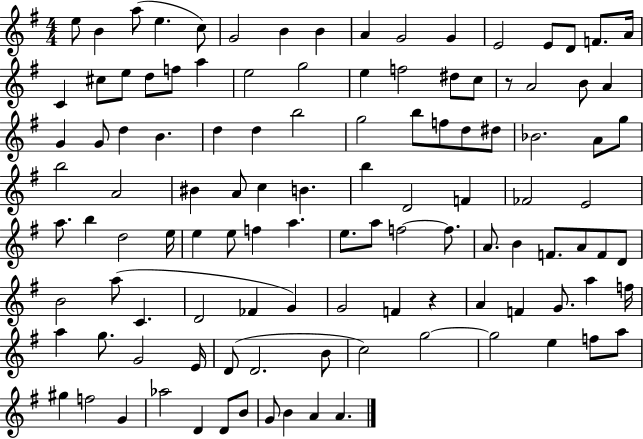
{
  \clef treble
  \numericTimeSignature
  \time 4/4
  \key g \major
  e''8 b'4 a''8( e''4. c''8) | g'2 b'4 b'4 | a'4 g'2 g'4 | e'2 e'8 d'8 f'8. a'16 | \break c'4 cis''8 e''8 d''8 f''8 a''4 | e''2 g''2 | e''4 f''2 dis''8 c''8 | r8 a'2 b'8 a'4 | \break g'4 g'8 d''4 b'4. | d''4 d''4 b''2 | g''2 b''8 f''8 d''8 dis''8 | bes'2. a'8 g''8 | \break b''2 a'2 | bis'4 a'8 c''4 b'4. | b''4 d'2 f'4 | fes'2 e'2 | \break a''8. b''4 d''2 e''16 | e''4 e''8 f''4 a''4. | e''8. a''8 f''2~ f''8. | a'8. b'4 f'8. a'8 f'8 d'8 | \break b'2 a''8( c'4. | d'2 fes'4 g'4) | g'2 f'4 r4 | a'4 f'4 g'8. a''4 f''16 | \break a''4 g''8. g'2 e'16 | d'8( d'2. b'8 | c''2) g''2~ | g''2 e''4 f''8 a''8 | \break gis''4 f''2 g'4 | aes''2 d'4 d'8 b'8 | g'8 b'4 a'4 a'4. | \bar "|."
}